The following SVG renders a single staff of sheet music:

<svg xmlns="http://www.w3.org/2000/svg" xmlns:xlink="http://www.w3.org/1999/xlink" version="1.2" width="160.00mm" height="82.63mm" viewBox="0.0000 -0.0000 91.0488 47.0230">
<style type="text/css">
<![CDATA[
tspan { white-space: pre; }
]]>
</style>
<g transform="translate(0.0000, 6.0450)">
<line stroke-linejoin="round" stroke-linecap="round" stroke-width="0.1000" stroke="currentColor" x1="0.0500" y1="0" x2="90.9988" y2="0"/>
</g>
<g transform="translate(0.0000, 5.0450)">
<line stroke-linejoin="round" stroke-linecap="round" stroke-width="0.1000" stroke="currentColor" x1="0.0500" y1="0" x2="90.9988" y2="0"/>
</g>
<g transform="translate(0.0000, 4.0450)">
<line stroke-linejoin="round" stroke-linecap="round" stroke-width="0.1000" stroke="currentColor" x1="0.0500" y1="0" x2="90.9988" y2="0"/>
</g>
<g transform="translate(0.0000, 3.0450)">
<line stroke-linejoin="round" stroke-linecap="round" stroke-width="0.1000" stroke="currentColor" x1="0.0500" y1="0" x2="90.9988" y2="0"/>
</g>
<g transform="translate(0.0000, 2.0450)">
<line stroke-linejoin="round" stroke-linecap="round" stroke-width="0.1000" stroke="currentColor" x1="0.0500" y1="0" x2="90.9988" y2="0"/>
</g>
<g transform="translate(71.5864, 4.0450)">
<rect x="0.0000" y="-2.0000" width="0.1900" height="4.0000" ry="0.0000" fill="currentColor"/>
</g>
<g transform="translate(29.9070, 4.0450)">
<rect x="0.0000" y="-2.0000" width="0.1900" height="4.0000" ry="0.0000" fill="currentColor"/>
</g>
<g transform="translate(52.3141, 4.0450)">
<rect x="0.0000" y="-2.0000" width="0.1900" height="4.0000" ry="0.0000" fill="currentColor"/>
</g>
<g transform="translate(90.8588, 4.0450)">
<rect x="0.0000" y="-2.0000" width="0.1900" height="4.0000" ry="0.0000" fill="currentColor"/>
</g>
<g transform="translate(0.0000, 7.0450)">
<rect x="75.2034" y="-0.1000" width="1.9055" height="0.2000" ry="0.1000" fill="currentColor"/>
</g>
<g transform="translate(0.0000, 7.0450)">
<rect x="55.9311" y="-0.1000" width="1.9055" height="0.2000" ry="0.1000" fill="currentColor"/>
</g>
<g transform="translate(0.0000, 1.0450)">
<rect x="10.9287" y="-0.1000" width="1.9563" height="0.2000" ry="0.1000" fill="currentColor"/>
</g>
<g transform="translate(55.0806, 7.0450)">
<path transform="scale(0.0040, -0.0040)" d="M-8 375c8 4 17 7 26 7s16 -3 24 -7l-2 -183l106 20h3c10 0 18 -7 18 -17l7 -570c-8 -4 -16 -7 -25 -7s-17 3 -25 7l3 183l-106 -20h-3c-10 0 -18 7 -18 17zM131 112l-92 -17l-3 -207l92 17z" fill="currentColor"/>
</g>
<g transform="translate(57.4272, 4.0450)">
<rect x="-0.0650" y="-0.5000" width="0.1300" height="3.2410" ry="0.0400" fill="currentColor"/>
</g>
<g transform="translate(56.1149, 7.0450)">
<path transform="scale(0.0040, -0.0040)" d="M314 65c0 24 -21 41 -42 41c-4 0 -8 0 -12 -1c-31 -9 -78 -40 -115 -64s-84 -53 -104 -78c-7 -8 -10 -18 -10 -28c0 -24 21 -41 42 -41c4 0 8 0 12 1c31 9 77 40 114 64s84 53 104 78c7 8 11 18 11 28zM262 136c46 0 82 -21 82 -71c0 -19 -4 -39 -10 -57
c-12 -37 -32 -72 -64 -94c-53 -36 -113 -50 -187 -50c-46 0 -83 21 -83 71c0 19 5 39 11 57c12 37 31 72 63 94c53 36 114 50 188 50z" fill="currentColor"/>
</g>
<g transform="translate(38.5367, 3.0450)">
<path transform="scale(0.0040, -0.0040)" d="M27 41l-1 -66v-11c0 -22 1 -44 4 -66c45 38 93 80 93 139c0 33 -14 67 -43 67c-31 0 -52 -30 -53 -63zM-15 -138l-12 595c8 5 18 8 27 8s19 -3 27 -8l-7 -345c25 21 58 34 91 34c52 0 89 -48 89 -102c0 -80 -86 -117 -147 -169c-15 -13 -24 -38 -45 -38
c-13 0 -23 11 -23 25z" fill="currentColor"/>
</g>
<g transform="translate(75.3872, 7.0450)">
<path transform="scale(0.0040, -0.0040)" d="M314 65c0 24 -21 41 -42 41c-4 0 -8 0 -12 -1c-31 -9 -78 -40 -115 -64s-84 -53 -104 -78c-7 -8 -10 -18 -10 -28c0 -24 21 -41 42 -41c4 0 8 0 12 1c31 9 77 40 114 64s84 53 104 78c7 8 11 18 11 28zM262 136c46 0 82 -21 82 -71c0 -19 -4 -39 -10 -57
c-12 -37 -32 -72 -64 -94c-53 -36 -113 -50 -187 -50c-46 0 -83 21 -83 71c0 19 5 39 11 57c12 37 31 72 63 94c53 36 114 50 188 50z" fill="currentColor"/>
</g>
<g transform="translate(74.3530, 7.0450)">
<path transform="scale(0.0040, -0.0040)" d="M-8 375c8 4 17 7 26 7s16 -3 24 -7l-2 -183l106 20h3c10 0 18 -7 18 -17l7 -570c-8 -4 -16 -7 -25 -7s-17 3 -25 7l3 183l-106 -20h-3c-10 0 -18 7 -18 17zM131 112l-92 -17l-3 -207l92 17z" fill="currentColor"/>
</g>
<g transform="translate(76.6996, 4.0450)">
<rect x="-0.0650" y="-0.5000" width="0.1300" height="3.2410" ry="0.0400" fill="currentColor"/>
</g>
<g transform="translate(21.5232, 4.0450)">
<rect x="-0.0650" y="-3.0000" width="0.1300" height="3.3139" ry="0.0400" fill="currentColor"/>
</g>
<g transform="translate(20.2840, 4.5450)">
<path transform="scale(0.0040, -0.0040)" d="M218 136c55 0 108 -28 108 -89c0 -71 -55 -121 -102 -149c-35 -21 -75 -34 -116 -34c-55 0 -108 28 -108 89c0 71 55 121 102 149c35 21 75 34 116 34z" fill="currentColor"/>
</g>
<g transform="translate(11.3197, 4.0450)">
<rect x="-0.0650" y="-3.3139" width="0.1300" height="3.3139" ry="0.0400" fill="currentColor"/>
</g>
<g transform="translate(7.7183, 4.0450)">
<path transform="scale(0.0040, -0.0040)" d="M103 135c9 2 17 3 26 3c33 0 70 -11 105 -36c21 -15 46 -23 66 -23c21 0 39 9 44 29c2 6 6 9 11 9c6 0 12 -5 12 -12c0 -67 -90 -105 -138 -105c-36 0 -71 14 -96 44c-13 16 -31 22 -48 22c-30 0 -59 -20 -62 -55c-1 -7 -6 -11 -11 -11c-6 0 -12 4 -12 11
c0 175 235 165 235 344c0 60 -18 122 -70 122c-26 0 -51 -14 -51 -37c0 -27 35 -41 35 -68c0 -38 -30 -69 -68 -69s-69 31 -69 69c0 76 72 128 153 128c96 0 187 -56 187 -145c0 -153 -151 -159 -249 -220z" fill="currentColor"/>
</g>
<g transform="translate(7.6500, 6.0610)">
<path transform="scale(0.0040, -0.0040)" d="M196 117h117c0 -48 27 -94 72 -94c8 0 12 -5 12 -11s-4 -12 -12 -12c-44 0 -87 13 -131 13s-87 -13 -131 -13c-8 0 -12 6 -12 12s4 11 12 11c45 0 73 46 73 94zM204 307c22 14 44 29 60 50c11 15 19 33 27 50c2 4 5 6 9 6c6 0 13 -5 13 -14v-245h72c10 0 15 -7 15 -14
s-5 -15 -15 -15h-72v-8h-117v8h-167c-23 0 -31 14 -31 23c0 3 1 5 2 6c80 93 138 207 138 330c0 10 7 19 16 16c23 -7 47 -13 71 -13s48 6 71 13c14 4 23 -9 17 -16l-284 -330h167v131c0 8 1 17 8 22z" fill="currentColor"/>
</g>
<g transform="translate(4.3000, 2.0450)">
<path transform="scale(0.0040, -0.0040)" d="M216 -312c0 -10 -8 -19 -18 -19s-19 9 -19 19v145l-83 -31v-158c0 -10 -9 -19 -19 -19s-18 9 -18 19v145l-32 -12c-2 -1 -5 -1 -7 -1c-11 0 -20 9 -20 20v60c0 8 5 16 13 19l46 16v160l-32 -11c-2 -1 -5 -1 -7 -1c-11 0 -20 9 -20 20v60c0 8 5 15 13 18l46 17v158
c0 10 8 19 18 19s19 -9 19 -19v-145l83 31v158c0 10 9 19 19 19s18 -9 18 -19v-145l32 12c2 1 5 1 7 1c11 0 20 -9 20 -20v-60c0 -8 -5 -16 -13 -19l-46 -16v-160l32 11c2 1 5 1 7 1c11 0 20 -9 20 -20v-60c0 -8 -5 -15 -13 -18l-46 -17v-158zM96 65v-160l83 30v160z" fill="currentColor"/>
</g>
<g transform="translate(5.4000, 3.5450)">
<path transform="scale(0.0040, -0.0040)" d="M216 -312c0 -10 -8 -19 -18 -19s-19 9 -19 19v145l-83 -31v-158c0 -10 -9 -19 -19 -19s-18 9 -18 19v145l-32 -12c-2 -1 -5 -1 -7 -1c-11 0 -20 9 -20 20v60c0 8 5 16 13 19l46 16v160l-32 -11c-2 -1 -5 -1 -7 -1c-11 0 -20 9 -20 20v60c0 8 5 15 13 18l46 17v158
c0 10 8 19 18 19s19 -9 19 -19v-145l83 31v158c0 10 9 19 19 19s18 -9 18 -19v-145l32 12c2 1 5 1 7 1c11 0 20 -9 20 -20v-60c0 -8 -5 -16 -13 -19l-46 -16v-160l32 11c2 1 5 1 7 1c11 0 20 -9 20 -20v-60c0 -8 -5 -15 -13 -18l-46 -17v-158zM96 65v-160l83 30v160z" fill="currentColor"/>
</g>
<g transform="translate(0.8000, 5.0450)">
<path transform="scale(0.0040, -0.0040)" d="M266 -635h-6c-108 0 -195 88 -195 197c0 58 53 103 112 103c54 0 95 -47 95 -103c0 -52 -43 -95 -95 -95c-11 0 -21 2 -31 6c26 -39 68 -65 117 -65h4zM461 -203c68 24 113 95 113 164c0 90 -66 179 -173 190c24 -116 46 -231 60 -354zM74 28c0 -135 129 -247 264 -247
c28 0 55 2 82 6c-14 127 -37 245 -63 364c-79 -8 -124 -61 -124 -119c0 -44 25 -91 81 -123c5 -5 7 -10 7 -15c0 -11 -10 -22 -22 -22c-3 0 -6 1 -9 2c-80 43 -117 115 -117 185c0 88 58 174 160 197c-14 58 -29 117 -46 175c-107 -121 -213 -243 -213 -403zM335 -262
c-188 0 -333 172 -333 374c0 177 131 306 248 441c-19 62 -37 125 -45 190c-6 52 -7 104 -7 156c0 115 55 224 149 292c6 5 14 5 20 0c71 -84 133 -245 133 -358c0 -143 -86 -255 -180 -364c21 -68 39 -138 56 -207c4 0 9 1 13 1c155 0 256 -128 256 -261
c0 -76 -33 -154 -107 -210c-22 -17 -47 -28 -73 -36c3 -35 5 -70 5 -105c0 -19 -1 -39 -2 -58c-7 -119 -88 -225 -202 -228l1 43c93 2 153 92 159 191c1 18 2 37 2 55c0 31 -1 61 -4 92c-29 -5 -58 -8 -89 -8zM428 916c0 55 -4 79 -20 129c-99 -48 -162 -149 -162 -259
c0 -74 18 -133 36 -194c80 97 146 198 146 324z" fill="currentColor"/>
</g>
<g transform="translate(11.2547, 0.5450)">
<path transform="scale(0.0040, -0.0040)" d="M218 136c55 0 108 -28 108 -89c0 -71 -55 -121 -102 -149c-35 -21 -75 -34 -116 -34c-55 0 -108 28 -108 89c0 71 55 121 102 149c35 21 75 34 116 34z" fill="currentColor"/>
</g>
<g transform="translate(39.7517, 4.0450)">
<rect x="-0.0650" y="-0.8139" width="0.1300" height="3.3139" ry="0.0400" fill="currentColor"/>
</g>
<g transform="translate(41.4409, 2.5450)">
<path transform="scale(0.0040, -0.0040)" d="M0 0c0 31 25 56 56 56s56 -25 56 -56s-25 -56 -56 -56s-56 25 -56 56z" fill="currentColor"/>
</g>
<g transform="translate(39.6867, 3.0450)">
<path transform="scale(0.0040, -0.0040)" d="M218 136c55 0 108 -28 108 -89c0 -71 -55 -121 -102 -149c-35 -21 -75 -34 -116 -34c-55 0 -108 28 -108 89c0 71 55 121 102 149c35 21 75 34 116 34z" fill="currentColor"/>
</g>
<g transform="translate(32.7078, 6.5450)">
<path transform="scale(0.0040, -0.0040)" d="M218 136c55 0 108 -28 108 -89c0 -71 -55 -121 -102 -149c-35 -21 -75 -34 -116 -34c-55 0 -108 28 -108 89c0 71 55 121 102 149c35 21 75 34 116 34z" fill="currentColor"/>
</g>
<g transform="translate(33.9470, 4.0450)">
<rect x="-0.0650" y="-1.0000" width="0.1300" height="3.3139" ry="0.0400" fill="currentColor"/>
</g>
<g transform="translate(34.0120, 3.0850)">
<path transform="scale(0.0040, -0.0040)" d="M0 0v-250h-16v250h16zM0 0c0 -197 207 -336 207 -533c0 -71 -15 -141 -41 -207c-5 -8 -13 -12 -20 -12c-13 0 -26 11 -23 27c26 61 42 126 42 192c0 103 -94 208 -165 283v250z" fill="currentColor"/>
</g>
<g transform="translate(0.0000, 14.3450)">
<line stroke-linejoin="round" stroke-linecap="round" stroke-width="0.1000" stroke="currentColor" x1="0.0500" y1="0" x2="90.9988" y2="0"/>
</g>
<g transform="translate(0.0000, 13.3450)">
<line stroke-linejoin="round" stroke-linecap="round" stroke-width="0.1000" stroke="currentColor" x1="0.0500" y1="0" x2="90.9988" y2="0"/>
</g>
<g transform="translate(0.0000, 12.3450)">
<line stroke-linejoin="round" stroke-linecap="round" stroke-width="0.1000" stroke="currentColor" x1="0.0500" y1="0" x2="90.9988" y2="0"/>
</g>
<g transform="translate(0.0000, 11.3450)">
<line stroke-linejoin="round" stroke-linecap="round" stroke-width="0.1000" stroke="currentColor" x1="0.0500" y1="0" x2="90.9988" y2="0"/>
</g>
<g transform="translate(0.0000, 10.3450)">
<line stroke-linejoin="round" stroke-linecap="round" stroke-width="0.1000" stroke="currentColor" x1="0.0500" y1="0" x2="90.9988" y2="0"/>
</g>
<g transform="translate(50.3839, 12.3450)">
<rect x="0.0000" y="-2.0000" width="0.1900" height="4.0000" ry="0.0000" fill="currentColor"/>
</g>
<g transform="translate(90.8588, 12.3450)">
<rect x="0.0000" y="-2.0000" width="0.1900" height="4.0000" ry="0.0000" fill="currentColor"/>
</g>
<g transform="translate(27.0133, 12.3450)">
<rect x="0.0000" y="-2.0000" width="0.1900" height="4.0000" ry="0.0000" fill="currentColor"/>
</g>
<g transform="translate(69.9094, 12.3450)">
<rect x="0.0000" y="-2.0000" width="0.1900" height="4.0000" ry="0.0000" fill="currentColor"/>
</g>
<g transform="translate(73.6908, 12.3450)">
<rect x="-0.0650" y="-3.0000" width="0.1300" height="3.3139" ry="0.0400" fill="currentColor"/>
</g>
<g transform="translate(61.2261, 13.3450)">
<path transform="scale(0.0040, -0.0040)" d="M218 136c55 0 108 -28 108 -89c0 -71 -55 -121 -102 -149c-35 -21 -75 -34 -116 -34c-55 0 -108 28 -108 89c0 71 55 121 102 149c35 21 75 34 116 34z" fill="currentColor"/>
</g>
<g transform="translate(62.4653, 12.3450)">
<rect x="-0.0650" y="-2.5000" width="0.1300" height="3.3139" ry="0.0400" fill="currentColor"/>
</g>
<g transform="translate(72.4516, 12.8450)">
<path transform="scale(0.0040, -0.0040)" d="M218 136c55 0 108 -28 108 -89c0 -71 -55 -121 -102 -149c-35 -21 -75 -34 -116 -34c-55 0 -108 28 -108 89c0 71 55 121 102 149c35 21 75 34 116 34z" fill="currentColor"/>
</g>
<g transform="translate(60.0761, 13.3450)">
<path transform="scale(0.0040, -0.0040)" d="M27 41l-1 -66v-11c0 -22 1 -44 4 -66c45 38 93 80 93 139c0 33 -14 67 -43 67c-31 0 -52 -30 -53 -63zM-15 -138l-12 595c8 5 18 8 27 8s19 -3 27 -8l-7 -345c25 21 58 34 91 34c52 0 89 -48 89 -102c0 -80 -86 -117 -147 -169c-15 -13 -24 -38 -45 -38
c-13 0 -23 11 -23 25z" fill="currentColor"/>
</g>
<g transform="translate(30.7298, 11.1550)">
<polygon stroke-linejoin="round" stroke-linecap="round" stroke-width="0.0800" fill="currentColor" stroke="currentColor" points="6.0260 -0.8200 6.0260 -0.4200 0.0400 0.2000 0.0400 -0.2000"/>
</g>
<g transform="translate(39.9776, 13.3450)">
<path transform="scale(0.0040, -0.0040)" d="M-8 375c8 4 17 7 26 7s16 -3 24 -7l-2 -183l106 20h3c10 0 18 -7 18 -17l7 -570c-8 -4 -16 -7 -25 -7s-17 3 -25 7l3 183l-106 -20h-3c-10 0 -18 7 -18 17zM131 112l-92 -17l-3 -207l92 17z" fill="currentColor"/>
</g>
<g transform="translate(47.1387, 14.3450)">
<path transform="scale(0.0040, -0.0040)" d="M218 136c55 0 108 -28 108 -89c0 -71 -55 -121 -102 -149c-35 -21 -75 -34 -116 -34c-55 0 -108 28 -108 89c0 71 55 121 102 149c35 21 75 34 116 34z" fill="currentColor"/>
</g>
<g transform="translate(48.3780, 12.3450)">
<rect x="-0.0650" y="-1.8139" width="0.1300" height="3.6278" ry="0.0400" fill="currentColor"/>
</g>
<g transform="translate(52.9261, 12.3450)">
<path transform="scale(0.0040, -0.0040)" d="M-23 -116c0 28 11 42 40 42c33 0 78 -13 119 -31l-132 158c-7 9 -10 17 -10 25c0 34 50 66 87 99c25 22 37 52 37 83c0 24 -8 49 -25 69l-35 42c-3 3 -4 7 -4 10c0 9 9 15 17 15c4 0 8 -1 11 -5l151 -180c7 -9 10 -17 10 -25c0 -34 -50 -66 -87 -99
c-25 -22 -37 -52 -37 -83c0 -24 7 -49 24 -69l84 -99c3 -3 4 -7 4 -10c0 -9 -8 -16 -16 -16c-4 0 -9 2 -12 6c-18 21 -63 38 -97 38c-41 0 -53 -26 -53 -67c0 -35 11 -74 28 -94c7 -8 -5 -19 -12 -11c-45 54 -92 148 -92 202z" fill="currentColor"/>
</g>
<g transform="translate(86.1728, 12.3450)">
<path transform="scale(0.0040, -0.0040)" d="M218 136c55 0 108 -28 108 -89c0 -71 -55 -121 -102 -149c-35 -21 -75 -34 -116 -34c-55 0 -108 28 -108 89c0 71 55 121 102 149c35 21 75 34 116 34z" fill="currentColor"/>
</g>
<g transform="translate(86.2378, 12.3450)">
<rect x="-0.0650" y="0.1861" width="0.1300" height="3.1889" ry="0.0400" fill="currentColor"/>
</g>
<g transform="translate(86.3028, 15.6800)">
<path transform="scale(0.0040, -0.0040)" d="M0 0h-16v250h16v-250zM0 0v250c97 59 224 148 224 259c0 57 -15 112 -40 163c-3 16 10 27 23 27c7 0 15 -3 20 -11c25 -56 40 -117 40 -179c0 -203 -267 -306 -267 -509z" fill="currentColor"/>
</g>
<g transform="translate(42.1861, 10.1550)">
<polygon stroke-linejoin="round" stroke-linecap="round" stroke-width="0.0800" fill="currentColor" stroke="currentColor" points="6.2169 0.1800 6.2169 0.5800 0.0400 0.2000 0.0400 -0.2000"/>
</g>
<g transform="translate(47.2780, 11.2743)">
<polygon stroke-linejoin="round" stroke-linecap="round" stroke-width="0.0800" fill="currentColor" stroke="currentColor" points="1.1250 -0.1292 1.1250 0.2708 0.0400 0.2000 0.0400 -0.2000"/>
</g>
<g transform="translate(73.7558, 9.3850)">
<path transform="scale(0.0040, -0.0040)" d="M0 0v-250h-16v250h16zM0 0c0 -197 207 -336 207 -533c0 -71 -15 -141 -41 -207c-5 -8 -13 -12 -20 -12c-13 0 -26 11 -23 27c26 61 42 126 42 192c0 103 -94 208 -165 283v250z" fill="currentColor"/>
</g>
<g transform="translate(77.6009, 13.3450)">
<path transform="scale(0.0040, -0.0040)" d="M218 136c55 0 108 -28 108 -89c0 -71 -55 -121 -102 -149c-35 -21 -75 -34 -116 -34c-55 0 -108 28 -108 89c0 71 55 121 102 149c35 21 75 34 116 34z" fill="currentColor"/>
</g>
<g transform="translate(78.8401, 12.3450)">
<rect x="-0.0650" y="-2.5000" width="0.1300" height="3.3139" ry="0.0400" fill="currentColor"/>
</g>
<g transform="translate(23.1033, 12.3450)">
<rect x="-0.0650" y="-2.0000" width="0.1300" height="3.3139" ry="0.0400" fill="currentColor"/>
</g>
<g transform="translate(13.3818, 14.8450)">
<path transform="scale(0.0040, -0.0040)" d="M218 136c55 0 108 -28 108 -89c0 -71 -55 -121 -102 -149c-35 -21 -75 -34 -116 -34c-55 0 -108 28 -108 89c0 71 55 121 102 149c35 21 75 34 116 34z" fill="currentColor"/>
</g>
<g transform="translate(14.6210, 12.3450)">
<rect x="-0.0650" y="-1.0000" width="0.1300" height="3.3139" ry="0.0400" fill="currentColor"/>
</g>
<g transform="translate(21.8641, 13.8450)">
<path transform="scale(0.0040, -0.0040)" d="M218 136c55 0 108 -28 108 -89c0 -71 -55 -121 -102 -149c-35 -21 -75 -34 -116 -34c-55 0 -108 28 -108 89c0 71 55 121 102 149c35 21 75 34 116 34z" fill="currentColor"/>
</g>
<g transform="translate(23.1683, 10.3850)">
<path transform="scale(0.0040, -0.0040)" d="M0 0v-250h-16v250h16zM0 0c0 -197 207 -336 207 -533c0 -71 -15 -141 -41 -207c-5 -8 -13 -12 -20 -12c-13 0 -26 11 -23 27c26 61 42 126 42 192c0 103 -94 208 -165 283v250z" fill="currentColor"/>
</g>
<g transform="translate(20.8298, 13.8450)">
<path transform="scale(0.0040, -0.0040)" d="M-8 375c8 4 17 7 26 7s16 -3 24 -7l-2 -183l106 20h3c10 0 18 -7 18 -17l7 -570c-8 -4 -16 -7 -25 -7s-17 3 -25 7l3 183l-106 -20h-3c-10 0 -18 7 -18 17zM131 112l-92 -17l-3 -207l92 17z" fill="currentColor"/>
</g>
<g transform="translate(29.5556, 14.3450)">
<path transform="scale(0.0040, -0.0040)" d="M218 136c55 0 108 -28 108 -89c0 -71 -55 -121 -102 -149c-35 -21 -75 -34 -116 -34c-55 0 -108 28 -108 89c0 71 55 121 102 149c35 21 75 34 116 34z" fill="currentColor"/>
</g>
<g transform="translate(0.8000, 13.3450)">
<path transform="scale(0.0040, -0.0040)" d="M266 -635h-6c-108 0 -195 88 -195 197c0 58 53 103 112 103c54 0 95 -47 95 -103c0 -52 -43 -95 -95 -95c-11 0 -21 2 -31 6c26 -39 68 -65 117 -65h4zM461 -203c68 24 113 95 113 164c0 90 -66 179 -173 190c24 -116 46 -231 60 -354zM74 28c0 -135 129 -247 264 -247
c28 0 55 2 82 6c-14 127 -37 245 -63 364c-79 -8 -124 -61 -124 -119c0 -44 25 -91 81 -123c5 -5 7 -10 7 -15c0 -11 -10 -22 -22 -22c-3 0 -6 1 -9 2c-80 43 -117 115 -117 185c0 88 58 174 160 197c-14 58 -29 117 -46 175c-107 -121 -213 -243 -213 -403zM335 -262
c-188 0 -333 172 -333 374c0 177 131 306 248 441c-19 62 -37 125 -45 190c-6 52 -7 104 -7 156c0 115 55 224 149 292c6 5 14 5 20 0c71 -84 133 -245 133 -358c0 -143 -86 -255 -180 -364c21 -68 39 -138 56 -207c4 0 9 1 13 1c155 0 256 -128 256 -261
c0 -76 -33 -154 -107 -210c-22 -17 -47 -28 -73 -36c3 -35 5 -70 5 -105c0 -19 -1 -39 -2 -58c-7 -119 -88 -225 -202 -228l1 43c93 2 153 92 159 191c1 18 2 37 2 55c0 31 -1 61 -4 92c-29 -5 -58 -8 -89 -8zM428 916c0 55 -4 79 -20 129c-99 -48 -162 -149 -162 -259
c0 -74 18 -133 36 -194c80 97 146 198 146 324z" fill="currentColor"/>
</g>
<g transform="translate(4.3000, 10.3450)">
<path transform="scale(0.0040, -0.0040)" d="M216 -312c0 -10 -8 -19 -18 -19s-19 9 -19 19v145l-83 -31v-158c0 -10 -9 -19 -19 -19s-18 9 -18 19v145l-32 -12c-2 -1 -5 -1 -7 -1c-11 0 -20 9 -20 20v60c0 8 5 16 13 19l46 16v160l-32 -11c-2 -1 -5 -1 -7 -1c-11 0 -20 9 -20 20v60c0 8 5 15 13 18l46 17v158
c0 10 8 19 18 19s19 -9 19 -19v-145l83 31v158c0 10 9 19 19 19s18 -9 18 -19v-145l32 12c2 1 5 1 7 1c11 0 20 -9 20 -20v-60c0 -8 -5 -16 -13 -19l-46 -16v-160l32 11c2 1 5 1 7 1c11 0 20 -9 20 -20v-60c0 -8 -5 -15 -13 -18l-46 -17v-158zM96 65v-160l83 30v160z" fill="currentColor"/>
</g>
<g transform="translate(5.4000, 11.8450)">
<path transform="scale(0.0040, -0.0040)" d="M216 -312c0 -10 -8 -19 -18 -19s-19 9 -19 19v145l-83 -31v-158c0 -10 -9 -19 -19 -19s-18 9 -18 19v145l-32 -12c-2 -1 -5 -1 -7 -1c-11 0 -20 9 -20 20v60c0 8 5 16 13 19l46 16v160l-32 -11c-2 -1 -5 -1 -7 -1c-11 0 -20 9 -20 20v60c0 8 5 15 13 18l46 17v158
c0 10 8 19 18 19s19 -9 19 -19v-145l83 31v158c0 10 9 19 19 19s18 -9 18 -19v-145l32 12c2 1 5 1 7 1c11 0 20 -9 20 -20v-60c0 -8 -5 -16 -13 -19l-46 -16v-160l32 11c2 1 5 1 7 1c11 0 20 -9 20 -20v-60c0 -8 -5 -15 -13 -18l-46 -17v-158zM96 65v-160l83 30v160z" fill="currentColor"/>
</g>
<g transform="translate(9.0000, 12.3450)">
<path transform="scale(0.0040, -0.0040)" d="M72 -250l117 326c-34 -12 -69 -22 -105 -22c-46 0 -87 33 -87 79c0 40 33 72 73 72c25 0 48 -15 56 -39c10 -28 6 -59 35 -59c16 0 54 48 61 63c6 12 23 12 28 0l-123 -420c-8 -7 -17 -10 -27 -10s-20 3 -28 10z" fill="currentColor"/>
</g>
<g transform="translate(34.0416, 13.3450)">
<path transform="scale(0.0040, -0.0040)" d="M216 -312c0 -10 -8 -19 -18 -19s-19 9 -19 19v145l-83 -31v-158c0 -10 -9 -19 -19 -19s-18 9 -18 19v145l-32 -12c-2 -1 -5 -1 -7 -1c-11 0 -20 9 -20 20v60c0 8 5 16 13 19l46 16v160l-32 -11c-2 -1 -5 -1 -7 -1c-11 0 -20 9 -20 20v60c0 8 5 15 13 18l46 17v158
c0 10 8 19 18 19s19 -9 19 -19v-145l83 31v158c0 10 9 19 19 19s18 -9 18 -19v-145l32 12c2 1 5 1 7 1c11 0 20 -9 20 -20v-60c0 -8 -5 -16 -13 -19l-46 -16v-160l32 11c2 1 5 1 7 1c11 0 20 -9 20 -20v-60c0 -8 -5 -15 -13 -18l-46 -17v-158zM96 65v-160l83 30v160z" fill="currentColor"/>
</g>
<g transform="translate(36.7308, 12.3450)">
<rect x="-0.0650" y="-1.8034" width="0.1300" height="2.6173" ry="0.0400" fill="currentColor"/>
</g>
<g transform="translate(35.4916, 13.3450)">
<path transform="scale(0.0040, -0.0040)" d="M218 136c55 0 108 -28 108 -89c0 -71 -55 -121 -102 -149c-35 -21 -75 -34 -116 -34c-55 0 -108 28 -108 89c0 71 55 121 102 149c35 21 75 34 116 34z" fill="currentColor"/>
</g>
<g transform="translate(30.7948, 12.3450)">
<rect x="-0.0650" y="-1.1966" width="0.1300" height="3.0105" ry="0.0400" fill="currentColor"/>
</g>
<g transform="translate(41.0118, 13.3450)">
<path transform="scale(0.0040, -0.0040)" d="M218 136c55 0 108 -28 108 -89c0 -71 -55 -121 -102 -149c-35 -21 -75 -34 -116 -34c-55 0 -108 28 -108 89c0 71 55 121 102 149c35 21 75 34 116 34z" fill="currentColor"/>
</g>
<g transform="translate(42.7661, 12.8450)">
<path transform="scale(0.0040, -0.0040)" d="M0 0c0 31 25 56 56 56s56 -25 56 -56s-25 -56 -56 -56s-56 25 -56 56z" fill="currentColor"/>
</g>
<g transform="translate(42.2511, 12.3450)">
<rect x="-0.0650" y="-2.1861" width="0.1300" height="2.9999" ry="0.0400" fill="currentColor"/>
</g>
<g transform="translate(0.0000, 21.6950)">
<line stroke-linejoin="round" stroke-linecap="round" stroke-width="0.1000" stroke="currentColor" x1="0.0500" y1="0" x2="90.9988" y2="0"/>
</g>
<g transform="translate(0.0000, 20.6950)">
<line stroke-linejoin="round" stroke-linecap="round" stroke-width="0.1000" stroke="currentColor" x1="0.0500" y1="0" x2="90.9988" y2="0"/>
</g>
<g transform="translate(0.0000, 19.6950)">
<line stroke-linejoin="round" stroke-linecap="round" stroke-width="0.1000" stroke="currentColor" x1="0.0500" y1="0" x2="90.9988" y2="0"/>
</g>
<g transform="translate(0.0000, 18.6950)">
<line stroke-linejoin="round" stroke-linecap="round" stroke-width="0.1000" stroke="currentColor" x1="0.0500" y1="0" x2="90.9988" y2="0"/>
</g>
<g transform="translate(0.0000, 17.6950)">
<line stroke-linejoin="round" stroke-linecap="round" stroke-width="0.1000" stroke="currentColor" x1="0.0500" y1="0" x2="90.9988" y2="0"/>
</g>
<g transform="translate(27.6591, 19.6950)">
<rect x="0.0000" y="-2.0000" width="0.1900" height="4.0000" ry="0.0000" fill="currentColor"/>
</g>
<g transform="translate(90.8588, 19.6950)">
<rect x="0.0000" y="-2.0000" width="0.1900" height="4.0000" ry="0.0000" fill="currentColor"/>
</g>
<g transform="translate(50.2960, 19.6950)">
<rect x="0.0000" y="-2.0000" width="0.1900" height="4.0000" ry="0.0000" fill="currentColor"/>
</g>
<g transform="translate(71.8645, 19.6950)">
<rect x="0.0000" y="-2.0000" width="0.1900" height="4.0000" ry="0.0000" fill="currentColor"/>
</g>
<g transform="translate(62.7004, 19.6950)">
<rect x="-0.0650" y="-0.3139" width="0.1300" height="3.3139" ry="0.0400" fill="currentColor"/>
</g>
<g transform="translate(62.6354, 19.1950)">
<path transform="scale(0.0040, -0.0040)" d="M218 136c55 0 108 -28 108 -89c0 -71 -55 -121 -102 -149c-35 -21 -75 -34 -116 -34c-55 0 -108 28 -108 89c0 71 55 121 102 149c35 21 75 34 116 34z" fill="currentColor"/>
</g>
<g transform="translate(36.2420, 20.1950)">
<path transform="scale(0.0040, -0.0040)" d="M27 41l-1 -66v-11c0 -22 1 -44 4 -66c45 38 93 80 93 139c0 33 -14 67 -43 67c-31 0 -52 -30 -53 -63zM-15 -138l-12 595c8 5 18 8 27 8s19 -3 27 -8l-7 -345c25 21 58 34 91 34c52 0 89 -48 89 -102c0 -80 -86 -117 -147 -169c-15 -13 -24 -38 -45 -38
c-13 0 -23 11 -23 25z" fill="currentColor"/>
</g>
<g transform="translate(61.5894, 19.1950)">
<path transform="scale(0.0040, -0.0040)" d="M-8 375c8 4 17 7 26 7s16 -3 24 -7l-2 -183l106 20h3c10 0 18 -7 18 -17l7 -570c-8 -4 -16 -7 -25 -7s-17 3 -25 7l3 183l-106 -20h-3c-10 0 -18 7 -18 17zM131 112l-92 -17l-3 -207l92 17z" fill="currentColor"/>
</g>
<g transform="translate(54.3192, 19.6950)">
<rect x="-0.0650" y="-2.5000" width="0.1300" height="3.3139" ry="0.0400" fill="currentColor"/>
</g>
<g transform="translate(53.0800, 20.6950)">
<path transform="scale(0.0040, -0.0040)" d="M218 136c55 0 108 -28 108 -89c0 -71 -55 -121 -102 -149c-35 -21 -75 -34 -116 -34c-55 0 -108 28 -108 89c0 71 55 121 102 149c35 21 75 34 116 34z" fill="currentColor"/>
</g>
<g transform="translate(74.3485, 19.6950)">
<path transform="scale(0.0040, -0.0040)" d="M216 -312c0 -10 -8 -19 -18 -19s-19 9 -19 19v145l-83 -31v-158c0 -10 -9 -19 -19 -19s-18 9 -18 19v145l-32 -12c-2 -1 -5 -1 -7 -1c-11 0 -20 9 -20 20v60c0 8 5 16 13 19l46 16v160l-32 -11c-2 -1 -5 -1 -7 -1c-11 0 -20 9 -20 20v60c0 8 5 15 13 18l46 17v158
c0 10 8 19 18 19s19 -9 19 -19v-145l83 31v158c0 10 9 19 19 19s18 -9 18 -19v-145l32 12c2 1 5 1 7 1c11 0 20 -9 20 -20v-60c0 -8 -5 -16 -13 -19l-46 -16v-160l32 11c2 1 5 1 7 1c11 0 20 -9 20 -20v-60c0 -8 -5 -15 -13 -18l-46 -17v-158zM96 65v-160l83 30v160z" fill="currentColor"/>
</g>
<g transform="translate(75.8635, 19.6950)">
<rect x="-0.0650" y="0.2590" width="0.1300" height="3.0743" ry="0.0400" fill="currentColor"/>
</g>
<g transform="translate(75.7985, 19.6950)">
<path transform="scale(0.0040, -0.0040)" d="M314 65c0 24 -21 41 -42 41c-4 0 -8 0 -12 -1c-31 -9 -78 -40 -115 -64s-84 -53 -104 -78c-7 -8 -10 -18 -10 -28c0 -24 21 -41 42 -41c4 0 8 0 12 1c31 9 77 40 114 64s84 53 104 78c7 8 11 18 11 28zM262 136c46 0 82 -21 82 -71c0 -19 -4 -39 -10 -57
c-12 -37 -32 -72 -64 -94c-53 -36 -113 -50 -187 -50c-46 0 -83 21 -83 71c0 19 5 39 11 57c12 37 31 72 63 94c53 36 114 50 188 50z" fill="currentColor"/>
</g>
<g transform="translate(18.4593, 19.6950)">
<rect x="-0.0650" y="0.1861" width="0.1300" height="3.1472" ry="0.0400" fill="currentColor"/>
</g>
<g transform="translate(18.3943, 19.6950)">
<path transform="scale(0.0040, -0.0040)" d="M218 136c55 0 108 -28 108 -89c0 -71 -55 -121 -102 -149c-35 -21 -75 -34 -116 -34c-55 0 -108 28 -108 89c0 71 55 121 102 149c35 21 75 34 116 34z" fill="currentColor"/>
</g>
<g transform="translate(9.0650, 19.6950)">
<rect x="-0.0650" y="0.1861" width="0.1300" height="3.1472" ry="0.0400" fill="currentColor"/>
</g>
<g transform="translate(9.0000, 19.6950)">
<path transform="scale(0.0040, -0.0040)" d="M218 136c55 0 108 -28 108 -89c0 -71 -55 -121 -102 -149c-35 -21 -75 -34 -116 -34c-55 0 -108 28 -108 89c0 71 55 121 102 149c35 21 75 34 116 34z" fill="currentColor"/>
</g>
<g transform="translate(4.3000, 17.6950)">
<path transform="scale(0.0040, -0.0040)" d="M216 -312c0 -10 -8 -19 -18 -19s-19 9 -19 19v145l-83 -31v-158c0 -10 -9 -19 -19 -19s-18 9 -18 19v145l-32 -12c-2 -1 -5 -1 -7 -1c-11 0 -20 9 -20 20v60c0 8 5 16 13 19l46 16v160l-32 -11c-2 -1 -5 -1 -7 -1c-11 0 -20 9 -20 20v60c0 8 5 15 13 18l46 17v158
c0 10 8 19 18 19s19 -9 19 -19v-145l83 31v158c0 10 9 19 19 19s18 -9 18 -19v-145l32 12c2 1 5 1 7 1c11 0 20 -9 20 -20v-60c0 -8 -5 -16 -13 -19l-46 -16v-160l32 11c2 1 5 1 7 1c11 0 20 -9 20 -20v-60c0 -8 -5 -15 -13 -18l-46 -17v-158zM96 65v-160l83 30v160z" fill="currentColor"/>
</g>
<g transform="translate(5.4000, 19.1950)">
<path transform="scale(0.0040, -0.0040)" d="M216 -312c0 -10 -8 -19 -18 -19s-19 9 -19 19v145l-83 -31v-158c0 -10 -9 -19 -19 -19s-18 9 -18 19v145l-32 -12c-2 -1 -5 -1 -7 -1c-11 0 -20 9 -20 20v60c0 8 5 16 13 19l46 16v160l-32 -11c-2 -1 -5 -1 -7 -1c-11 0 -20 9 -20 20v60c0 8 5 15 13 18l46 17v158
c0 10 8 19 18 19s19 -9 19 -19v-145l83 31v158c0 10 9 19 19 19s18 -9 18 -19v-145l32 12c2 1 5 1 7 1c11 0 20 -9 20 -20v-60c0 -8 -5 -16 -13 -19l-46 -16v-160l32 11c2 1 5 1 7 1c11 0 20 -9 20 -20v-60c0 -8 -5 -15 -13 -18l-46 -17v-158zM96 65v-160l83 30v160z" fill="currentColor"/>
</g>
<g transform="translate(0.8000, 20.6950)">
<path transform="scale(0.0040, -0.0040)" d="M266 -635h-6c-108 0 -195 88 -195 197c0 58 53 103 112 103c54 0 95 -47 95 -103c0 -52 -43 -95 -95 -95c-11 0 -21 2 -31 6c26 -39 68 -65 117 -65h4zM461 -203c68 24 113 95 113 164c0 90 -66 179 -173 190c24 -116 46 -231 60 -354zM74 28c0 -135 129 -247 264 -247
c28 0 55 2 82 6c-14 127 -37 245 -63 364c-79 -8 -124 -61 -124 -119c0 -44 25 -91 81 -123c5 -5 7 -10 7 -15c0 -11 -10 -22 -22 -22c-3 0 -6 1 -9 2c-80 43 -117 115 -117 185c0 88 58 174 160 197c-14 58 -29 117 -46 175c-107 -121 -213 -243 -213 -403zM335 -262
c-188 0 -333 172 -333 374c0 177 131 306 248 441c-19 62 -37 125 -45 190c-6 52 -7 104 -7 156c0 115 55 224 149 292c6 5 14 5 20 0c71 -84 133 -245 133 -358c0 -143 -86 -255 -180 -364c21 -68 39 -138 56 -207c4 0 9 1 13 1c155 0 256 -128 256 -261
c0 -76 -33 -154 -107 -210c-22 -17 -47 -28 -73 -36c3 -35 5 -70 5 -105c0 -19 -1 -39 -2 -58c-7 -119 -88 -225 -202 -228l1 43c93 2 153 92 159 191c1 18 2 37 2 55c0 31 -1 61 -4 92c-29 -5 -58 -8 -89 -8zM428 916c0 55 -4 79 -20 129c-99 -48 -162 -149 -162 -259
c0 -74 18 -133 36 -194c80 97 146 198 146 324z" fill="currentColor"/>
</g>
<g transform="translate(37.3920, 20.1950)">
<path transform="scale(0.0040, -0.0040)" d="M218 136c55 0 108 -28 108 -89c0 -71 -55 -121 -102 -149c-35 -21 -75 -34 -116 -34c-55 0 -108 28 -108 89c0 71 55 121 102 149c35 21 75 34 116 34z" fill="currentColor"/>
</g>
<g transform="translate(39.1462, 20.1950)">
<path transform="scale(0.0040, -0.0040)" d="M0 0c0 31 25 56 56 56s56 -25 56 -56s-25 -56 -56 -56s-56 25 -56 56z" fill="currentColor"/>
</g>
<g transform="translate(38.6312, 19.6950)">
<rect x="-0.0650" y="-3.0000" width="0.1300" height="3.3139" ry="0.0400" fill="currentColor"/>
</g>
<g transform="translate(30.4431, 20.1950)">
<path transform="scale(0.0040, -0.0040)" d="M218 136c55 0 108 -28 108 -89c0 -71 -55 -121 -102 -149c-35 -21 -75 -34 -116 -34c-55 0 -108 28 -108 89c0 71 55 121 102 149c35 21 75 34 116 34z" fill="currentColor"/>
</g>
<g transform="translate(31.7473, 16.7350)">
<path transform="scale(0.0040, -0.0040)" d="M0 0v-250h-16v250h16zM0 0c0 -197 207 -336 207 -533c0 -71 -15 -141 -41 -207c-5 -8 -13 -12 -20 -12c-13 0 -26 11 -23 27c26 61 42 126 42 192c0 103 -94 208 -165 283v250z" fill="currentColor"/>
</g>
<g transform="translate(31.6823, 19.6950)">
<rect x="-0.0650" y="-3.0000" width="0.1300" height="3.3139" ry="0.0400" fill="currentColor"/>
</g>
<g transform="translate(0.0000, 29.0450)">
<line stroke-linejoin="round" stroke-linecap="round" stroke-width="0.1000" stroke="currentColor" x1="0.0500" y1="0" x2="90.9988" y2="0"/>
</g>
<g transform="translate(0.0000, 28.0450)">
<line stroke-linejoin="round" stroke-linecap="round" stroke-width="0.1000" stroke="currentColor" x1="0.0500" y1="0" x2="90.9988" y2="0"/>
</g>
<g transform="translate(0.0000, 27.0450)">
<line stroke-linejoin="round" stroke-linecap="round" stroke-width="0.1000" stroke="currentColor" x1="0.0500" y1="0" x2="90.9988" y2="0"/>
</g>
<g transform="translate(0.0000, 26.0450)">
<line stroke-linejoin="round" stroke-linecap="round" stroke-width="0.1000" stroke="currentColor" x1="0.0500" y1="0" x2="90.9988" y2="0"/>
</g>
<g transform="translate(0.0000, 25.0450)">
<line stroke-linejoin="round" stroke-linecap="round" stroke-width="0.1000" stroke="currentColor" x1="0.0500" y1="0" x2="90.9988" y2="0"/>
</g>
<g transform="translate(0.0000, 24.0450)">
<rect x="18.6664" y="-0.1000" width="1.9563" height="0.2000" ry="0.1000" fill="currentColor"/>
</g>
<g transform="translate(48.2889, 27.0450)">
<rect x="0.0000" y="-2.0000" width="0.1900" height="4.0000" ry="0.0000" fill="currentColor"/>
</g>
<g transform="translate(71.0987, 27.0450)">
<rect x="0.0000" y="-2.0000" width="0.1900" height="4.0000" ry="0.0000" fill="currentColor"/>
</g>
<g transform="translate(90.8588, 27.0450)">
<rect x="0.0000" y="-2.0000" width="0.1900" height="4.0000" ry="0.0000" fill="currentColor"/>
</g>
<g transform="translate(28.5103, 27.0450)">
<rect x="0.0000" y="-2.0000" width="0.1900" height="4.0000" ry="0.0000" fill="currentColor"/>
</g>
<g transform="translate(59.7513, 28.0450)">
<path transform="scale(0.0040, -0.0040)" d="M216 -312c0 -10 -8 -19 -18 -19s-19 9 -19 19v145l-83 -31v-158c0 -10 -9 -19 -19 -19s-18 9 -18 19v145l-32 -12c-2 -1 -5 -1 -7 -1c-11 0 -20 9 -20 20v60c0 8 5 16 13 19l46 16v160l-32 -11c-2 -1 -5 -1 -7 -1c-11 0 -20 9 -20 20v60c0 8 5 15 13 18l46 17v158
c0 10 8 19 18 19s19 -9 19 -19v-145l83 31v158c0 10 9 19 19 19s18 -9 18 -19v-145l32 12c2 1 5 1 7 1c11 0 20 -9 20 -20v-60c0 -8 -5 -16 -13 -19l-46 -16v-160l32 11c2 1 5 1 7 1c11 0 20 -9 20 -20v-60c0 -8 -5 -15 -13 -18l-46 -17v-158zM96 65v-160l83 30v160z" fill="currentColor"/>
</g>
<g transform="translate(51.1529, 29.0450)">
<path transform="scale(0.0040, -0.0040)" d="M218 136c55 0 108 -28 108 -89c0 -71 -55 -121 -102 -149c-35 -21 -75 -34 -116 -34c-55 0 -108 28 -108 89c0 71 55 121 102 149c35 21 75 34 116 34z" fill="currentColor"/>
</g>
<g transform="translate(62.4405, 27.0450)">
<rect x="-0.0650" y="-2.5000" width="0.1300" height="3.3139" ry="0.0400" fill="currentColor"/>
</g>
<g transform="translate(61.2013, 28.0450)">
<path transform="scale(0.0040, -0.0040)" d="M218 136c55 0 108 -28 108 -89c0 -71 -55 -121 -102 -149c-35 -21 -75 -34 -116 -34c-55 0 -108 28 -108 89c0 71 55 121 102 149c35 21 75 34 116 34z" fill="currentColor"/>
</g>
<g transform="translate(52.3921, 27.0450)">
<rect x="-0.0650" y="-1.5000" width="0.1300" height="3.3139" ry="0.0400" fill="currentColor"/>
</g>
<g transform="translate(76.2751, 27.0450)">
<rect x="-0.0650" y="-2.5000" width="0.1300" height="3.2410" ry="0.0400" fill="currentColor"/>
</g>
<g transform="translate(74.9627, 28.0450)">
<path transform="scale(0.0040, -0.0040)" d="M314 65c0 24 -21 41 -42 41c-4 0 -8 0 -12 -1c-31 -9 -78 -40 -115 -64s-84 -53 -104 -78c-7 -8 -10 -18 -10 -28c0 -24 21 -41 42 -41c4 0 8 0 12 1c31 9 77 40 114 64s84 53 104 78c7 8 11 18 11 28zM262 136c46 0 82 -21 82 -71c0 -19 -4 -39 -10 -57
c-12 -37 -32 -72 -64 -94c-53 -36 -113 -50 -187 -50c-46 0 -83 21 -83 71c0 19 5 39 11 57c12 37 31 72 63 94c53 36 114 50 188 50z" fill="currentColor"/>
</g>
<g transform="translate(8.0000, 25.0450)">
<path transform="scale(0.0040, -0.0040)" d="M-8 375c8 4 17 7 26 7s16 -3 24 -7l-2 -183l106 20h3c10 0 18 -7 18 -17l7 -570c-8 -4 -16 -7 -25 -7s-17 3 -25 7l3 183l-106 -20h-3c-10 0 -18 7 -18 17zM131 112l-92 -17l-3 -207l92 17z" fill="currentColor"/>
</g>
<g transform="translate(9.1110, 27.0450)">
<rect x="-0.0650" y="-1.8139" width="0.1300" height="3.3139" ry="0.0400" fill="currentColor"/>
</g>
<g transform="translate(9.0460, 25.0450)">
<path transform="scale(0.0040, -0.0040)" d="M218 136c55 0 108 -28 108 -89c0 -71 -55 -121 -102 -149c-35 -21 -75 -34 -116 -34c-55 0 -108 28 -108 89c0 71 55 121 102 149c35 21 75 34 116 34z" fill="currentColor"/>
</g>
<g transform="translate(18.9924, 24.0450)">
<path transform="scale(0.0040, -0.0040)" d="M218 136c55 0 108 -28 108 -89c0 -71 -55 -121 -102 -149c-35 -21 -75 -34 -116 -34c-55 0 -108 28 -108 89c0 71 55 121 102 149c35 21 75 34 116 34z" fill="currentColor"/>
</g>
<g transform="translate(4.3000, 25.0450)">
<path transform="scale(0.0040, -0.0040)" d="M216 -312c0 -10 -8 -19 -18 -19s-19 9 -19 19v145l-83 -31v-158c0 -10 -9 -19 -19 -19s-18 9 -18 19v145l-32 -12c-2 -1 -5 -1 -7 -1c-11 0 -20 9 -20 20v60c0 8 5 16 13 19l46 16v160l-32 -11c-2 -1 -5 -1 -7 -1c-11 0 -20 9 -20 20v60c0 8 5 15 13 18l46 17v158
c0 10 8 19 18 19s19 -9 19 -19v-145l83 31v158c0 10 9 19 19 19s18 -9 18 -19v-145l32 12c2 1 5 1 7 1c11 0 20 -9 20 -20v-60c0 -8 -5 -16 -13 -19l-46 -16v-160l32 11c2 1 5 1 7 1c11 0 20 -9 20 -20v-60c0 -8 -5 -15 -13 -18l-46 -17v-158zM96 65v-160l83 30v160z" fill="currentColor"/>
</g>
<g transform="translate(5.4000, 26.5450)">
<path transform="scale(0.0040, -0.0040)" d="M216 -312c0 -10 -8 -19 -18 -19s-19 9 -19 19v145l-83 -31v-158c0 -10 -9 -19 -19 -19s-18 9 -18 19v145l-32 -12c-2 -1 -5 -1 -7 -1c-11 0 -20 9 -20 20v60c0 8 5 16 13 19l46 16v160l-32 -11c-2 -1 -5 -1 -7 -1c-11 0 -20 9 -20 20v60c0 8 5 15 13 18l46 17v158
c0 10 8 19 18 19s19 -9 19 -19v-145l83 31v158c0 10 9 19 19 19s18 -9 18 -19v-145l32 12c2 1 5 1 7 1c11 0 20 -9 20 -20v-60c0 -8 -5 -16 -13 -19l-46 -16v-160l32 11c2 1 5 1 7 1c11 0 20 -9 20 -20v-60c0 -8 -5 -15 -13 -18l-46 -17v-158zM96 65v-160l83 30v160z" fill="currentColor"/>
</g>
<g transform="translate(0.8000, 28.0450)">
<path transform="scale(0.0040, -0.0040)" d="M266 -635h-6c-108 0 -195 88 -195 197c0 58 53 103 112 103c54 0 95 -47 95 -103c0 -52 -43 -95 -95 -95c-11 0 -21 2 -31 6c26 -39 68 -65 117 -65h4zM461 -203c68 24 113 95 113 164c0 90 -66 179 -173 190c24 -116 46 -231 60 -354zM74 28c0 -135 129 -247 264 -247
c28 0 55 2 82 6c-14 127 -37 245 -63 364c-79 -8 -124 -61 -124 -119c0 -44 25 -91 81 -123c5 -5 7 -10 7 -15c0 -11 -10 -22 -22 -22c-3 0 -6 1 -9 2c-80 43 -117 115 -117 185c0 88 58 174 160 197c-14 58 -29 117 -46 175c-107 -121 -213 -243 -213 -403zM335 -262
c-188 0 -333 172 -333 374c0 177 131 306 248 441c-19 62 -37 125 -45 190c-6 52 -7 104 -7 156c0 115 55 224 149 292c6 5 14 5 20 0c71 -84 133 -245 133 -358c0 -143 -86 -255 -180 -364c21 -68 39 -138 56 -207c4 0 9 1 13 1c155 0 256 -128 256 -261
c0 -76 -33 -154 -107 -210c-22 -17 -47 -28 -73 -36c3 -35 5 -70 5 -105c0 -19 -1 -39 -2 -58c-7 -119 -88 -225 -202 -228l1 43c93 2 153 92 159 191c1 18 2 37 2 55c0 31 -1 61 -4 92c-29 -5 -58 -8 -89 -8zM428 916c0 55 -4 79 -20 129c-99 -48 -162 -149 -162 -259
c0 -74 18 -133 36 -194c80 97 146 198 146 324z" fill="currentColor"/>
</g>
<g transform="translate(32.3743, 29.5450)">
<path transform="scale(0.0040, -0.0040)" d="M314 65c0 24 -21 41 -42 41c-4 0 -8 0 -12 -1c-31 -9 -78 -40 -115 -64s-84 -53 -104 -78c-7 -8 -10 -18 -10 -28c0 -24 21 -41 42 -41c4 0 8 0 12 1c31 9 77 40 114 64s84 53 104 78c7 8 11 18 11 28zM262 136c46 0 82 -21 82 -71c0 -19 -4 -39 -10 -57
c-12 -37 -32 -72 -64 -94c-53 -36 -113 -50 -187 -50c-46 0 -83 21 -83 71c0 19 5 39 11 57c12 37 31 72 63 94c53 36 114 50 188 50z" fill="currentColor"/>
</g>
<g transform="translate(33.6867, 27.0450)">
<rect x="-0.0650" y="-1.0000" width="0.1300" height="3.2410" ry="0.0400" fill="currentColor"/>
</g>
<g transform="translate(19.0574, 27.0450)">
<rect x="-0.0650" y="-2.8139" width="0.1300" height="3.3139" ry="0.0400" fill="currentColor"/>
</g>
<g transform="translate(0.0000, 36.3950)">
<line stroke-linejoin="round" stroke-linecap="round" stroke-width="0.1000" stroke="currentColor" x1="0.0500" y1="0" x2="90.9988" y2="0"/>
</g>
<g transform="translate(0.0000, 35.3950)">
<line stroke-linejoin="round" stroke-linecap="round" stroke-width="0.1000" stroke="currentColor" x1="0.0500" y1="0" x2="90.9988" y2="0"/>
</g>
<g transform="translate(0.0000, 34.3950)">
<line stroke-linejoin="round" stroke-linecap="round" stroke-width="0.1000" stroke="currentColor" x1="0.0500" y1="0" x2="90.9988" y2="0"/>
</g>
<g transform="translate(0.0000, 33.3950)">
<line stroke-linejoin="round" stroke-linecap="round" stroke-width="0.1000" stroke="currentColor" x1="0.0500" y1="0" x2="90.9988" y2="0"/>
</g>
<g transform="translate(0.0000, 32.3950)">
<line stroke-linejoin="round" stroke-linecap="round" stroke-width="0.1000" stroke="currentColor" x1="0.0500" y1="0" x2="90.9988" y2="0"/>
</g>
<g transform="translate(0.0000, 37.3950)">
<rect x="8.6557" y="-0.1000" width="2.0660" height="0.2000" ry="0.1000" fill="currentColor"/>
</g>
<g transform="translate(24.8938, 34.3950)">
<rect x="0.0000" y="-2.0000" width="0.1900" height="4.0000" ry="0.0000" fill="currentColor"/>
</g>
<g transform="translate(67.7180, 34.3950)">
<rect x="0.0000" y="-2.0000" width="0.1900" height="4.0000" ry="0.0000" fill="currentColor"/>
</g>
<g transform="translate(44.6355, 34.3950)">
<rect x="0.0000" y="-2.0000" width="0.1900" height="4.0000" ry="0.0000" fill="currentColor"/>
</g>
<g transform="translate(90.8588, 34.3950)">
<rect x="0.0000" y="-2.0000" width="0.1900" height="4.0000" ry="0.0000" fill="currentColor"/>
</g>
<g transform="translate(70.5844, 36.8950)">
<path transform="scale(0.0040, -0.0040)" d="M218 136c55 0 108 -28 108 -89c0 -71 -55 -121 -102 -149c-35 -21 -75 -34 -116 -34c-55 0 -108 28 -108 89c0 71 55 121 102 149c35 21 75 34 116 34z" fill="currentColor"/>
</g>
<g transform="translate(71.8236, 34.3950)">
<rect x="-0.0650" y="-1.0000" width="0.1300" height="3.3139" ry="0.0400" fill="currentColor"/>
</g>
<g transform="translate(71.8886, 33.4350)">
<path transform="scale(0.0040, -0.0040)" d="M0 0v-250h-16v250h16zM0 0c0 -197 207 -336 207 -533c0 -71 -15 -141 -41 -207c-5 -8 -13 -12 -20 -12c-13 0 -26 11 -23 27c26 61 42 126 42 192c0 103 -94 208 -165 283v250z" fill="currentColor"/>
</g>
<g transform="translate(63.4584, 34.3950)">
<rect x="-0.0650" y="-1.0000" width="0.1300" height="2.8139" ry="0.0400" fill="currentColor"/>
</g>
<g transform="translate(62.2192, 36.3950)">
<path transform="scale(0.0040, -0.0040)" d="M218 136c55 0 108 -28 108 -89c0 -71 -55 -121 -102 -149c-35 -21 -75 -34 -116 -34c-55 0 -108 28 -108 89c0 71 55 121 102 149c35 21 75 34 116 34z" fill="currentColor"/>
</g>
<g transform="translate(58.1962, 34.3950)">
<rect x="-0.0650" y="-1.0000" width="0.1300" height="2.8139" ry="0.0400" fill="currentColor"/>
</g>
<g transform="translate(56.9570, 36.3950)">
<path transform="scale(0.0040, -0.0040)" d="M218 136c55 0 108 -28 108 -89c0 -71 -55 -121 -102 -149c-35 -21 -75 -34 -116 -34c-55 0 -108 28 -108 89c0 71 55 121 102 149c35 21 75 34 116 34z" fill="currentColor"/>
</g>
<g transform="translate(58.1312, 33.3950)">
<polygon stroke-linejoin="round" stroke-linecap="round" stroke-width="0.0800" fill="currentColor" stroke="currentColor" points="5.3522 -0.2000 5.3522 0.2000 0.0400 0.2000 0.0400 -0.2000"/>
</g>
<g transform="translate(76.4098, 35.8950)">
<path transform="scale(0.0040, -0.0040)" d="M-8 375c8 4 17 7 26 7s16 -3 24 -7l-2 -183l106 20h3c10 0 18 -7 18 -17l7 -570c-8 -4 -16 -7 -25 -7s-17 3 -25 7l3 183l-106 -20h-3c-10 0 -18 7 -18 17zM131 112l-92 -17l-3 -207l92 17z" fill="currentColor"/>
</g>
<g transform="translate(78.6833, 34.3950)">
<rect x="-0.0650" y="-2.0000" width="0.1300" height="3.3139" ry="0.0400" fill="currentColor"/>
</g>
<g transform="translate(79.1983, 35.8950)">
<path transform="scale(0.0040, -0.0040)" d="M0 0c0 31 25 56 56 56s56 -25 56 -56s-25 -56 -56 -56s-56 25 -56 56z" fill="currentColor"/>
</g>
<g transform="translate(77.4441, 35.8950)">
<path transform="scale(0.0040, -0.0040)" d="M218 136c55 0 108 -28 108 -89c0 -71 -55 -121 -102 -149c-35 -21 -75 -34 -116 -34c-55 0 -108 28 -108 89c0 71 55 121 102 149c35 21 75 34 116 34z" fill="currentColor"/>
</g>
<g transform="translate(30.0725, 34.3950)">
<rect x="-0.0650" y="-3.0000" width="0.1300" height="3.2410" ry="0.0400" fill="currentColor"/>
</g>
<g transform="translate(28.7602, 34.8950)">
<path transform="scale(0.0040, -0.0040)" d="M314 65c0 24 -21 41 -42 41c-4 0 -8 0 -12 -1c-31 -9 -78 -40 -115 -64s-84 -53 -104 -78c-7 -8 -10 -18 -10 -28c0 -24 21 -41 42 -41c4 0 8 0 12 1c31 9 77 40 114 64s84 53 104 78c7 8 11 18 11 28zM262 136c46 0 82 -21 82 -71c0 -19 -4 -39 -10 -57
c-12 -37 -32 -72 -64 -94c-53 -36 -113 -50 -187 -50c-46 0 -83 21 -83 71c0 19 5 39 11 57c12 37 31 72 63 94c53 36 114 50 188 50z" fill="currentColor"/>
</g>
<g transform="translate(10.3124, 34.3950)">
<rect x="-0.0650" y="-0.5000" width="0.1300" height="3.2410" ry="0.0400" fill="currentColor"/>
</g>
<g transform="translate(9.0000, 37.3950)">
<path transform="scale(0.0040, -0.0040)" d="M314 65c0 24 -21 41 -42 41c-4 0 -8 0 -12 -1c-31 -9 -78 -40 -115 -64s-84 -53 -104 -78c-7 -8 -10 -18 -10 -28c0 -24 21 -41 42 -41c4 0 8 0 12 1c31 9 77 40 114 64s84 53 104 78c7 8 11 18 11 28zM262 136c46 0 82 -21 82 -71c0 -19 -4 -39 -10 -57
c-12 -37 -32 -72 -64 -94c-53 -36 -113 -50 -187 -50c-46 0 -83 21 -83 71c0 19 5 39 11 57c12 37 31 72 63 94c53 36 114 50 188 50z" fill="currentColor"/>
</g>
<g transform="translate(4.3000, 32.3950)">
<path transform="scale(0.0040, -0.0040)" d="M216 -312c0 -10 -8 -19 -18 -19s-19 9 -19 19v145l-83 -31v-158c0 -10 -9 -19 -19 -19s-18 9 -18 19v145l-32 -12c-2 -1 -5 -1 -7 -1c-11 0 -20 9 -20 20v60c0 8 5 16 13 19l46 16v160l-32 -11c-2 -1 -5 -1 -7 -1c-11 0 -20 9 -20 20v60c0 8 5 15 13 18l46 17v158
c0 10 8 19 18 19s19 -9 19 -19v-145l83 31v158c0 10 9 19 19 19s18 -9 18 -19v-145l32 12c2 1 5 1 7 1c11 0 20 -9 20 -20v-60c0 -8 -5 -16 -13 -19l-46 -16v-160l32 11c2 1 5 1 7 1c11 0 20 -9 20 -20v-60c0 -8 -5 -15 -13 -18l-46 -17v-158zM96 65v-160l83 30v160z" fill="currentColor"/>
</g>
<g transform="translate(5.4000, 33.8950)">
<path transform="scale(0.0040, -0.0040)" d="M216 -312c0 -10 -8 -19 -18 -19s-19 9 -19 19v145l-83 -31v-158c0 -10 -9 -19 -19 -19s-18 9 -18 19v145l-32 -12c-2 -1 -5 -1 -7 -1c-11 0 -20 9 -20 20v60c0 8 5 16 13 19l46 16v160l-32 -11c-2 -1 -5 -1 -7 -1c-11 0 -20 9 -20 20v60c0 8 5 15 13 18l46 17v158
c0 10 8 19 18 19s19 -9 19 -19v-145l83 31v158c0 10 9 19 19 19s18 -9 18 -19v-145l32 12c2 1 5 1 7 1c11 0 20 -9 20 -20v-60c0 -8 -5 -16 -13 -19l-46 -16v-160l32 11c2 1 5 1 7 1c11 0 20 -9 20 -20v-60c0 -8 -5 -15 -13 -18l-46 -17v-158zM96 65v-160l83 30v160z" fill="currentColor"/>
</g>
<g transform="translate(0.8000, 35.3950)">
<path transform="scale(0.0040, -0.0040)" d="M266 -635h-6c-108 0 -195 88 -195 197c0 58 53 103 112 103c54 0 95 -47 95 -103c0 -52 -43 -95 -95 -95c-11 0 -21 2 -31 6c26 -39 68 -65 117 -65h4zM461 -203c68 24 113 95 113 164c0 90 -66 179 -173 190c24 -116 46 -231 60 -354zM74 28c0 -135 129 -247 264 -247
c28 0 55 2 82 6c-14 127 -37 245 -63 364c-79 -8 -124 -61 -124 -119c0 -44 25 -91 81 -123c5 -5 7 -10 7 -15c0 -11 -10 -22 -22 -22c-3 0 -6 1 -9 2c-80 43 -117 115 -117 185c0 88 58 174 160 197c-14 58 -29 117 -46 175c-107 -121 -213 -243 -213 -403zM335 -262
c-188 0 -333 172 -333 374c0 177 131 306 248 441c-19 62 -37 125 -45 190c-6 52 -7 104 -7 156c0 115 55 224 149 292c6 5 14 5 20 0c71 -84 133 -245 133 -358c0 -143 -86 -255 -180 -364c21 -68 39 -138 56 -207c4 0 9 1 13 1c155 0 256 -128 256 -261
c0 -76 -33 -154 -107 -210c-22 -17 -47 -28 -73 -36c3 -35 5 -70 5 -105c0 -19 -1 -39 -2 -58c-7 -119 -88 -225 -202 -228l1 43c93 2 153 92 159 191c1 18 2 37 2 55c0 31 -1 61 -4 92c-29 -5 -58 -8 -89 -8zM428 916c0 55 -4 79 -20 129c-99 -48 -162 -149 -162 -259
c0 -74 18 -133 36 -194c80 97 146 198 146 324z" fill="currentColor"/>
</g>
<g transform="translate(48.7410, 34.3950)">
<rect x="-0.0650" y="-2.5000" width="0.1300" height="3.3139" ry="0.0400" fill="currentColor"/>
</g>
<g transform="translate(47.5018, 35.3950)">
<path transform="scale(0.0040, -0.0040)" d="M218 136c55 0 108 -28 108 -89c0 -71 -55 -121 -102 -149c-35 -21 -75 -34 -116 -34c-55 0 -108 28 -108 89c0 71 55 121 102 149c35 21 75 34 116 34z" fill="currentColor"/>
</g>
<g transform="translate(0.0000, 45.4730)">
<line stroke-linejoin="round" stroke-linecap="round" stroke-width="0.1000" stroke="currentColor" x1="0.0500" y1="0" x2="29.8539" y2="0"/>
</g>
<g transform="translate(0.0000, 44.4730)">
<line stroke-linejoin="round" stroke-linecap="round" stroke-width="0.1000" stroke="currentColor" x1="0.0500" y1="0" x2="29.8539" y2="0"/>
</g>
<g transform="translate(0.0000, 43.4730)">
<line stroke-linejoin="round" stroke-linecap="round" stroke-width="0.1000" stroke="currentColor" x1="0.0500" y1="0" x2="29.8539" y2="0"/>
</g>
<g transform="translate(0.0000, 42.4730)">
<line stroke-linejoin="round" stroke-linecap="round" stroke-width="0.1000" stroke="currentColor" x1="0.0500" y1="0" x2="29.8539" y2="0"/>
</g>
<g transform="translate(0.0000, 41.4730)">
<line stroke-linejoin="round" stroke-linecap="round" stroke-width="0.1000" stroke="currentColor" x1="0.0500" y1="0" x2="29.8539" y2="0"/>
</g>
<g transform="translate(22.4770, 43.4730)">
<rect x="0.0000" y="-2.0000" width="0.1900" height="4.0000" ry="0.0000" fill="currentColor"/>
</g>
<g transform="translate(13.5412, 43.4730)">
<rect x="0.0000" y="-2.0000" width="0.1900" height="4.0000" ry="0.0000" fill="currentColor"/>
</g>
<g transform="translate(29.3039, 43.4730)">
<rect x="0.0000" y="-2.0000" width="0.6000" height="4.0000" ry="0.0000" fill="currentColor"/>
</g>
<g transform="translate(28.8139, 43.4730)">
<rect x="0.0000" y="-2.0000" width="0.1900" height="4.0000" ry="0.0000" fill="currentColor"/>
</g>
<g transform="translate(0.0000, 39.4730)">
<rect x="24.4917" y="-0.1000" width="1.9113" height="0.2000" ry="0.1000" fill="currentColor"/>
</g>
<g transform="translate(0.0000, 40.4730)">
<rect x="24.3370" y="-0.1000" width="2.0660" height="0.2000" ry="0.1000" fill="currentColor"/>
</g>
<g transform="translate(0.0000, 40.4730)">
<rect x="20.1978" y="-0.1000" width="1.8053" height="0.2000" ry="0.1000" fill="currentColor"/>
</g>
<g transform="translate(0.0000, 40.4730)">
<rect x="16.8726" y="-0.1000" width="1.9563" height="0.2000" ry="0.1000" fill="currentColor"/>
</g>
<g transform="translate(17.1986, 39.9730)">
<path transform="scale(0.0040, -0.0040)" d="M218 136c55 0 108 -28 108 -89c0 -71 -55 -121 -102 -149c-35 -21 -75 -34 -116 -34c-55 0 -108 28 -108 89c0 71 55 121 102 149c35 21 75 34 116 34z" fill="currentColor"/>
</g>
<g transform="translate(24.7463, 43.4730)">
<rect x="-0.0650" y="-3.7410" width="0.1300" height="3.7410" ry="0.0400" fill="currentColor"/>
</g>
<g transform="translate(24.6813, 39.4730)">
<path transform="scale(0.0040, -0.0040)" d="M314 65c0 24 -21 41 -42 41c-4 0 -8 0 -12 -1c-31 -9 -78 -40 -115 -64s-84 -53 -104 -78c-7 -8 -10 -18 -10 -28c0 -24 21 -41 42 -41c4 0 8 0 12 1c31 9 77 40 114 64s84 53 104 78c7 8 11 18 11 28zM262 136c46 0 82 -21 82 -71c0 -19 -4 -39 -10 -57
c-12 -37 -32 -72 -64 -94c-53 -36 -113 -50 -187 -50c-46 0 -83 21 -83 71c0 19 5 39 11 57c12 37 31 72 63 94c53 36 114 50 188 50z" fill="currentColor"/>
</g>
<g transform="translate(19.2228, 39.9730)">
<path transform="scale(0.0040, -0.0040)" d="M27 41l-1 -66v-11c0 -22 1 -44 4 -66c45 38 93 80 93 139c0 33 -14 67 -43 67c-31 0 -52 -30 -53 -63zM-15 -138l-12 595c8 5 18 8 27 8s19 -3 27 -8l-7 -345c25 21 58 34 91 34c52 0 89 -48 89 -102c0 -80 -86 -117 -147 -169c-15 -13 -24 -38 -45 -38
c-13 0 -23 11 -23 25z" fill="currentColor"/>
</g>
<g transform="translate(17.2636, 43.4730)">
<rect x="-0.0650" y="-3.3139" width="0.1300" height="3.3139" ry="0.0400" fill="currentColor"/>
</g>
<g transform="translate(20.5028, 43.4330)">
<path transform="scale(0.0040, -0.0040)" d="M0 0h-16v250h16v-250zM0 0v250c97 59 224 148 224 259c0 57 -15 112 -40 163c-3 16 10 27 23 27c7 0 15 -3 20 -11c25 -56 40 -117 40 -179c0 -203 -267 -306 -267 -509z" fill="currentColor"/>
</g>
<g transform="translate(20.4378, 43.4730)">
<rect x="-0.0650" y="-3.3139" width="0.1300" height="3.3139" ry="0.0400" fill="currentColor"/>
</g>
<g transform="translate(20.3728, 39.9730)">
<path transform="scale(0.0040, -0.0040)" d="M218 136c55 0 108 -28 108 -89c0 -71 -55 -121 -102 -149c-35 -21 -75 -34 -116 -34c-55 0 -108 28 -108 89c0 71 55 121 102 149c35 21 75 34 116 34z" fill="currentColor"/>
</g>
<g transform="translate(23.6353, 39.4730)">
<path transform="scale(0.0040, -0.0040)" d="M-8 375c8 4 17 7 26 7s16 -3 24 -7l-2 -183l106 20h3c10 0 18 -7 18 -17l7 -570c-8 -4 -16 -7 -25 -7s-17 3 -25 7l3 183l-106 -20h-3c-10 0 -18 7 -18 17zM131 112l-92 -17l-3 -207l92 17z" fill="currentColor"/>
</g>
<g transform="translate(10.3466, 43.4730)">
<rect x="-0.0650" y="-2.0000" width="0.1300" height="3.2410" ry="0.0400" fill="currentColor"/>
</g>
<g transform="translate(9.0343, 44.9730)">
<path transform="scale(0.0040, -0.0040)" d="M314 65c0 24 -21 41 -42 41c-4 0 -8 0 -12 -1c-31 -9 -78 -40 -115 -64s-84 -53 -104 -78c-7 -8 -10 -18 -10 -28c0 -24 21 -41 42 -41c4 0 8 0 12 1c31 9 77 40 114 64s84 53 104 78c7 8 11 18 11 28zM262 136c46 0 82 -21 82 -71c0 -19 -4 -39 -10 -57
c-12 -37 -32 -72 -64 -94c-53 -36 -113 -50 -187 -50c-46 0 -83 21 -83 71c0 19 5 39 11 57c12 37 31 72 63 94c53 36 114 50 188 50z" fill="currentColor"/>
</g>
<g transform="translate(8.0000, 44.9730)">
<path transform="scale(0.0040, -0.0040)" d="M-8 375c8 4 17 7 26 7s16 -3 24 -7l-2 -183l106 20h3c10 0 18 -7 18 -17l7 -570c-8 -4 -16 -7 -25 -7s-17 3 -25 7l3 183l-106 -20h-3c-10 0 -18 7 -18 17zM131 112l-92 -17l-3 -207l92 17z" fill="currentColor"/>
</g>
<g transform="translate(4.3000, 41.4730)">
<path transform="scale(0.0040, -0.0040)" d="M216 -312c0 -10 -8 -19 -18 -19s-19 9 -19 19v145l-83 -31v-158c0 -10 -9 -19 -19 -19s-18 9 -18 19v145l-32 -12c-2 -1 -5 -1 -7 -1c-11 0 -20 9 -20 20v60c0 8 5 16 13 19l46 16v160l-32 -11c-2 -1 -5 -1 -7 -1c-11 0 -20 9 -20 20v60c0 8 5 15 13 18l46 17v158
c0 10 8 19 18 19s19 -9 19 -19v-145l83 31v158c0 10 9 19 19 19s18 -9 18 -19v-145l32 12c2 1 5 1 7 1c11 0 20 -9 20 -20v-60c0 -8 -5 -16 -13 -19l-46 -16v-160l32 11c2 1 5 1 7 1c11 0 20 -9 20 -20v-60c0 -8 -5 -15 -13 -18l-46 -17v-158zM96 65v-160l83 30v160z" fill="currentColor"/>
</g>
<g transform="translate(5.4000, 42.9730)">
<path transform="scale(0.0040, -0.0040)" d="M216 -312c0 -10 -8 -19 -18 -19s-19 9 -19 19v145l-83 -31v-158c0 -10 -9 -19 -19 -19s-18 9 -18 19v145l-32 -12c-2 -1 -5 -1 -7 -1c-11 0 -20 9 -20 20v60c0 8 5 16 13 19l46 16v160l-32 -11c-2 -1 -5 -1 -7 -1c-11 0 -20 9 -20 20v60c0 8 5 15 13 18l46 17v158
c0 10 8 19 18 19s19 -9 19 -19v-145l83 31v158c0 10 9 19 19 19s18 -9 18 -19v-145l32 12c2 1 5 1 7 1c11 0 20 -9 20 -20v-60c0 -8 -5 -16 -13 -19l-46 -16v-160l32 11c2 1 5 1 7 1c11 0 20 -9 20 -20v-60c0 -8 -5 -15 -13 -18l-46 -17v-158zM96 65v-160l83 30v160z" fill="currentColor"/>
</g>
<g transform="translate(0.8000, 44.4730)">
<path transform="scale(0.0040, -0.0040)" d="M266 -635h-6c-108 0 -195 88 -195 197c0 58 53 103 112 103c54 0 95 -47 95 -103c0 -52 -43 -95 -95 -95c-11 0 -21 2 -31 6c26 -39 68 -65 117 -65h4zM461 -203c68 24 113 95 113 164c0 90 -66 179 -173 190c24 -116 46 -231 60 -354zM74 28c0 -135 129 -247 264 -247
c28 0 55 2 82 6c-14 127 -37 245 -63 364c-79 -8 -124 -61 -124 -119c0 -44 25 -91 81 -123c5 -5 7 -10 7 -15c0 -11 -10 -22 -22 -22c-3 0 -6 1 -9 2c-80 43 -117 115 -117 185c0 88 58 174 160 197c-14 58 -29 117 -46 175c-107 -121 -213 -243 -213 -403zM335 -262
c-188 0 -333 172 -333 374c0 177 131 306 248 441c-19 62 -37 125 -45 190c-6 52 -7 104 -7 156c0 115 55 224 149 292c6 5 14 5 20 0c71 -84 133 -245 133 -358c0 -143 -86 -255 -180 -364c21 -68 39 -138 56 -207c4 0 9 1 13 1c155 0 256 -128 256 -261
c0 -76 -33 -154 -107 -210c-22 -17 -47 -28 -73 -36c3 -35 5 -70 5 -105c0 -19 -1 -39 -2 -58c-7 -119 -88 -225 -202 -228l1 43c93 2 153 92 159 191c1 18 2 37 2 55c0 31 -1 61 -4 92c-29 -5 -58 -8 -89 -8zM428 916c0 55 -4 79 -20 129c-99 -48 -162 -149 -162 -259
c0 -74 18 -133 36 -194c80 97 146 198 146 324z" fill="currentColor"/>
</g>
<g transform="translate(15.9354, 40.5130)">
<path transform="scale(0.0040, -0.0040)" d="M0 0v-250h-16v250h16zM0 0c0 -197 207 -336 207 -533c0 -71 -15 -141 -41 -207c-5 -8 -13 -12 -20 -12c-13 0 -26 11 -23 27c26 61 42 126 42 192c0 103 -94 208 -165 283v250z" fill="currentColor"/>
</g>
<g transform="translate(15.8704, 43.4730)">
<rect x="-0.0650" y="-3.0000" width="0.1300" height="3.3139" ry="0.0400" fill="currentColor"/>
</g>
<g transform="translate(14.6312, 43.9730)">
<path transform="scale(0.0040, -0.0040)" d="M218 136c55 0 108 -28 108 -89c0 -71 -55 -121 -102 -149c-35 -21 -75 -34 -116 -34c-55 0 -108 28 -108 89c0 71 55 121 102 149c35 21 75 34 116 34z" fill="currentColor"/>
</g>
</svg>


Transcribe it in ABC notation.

X:1
T:
M:2/4
L:1/8
K:D
b2 A2 | D _d3 | =C4 | =C4 |
z D2 =F | E ^G =G3/2 E/2 | z2 _G2 | A G2 B |
B2 B2 | A _A3 | G2 =c2 | ^B4 |
=f2 a2 | D4 | E2 ^G2 | G4 |
C4 | A4 | G2 E E | D =F3 |
=F4 | A b2 _b | =c'4 |]